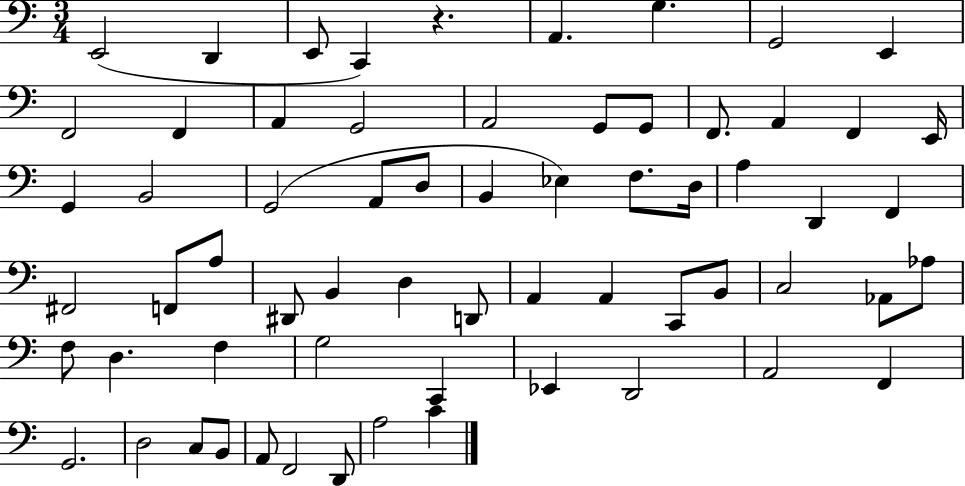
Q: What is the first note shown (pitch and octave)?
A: E2